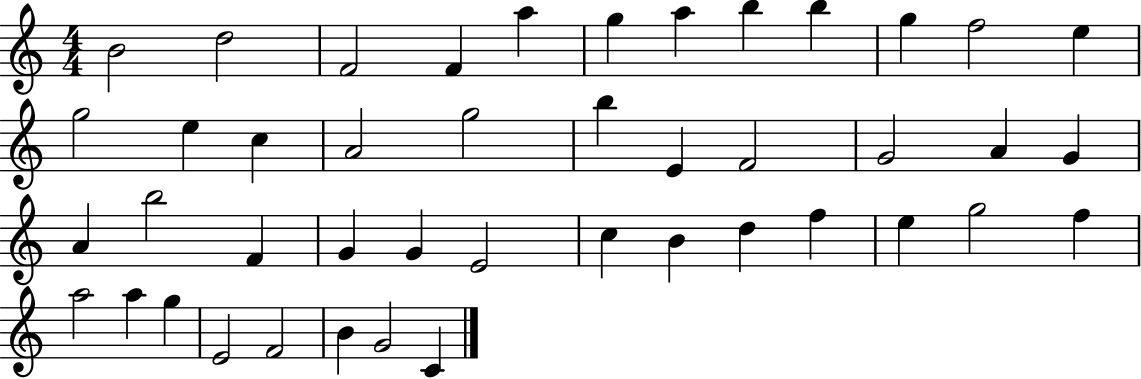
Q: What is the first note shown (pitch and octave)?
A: B4